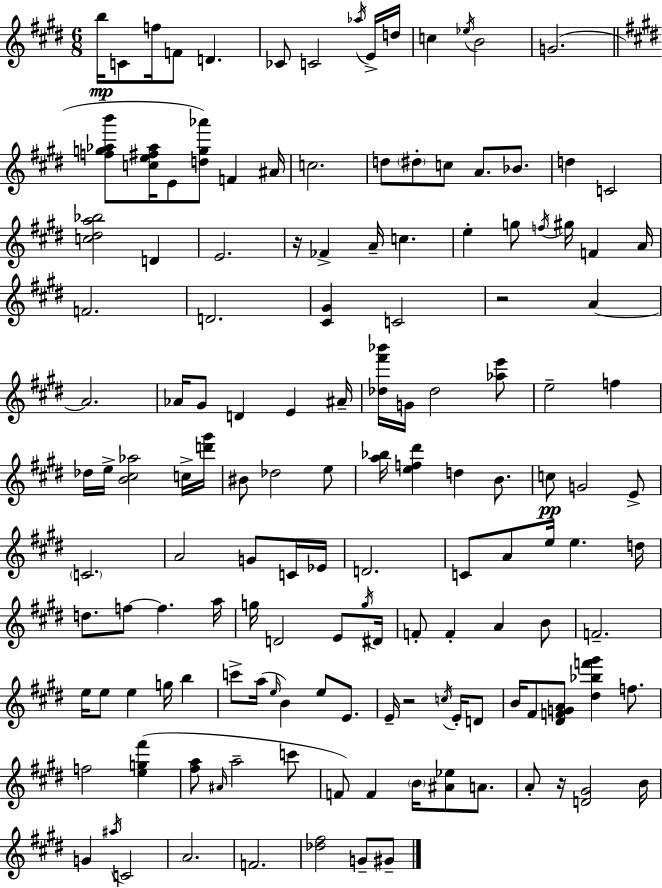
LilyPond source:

{
  \clef treble
  \numericTimeSignature
  \time 6/8
  \key e \major
  b''16\mp c'8 f''16 f'8 d'4. | ces'8 c'2 \acciaccatura { aes''16 } e'16-> d''16 | c''4 \acciaccatura { ees''16 } b'2 | g'2.( | \break \bar "||" \break \key e \major <f'' g'' aes'' b'''>8 <c'' e'' fis'' aes''>16 e'8 <d'' g'' aes'''>8) f'4 ais'16 | c''2. | d''8 \parenthesize dis''8-. c''8 a'8. bes'8. | d''4 c'2 | \break <c'' dis'' a'' bes''>2 d'4 | e'2. | r16 fes'4-> a'16-- c''4. | e''4-. g''8 \acciaccatura { f''16 } gis''16 f'4 a'16 | \break f'2. | d'2. | <cis' gis'>4 c'2 | r2 a'4~ | \break a'2. | aes'16 gis'8 d'4 e'4 ais'16-- | <des'' fis''' bes'''>16 g'16 des''2 <aes'' e'''>8 | e''2-- f''4 | \break des''16 e''16-> <b' cis'' aes''>2 c''16-> <d''' gis'''>16 | bis'8 des''2 e''8 | <a'' bes''>16 <e'' f'' dis'''>4 d''4 b'8. | c''8\pp g'2 e'8-> | \break \parenthesize c'2. | a'2 g'8 c'16 ees'16 | d'2. | c'8 a'8 e''16 e''4. d''16 | \break d''8. f''8~ f''4. a''16 | g''16 d'2 e'8 \acciaccatura { g''16 } dis'16 | f'8-. f'4-. a'4 b'8 | f'2.-- | \break e''16 e''8 e''4 g''16 b''4 | c'''8-> a''16( \grace { e''16 } b'4) e''8 e'8. | e'16-- r2 \acciaccatura { c''16 } e'16-. d'8 | b'16 fis'8 <dis' f' g' a'>8 <dis'' bes'' f''' gis'''>4 f''8. | \break f''2 <e'' g'' fis'''>4( | <fis'' a''>8 \grace { ais'16 } a''2-- c'''8 | f'8) f'4 \parenthesize b'16 <ais' ees''>8 a'8. | a'8-. r16 <d' gis'>2 b'16 | \break g'4 \acciaccatura { ais''16 } c'2 | a'2. | f'2. | <des'' fis''>2 g'8-- gis'8-- | \break \bar "|."
}